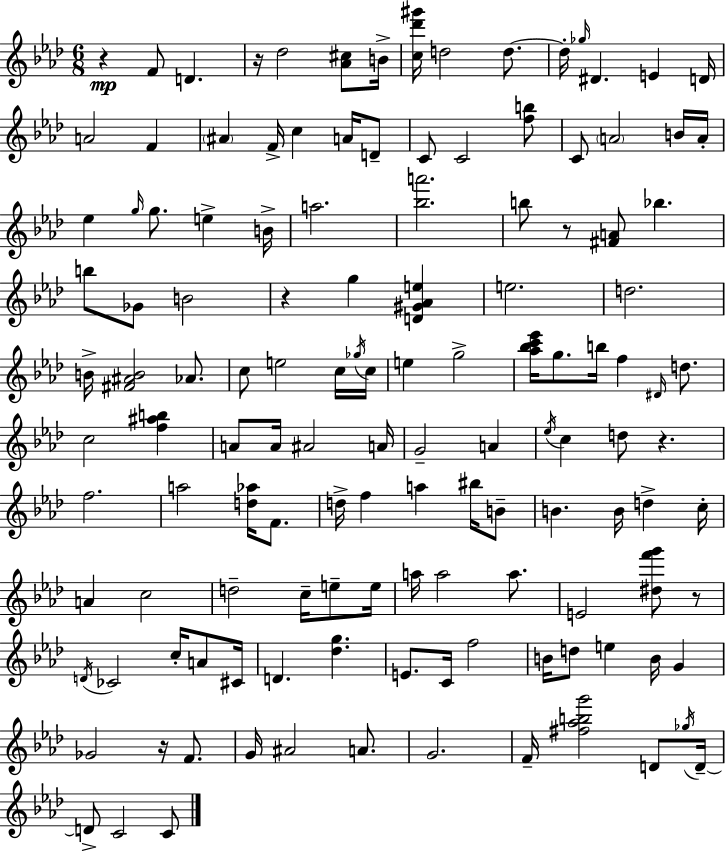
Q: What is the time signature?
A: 6/8